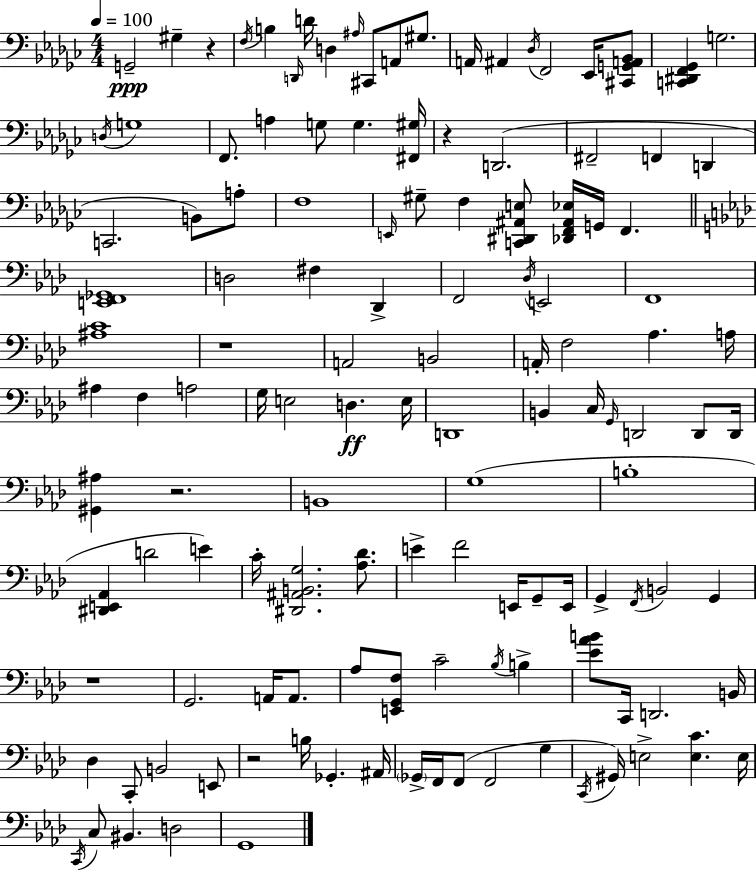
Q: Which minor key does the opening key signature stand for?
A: Eb minor